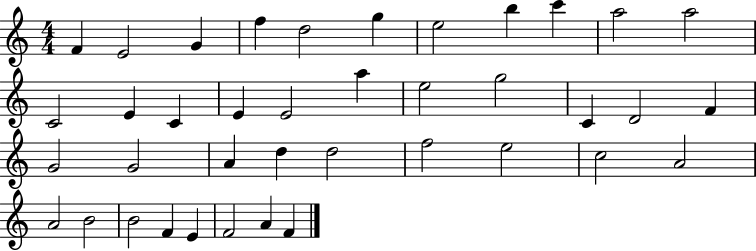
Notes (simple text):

F4/q E4/h G4/q F5/q D5/h G5/q E5/h B5/q C6/q A5/h A5/h C4/h E4/q C4/q E4/q E4/h A5/q E5/h G5/h C4/q D4/h F4/q G4/h G4/h A4/q D5/q D5/h F5/h E5/h C5/h A4/h A4/h B4/h B4/h F4/q E4/q F4/h A4/q F4/q